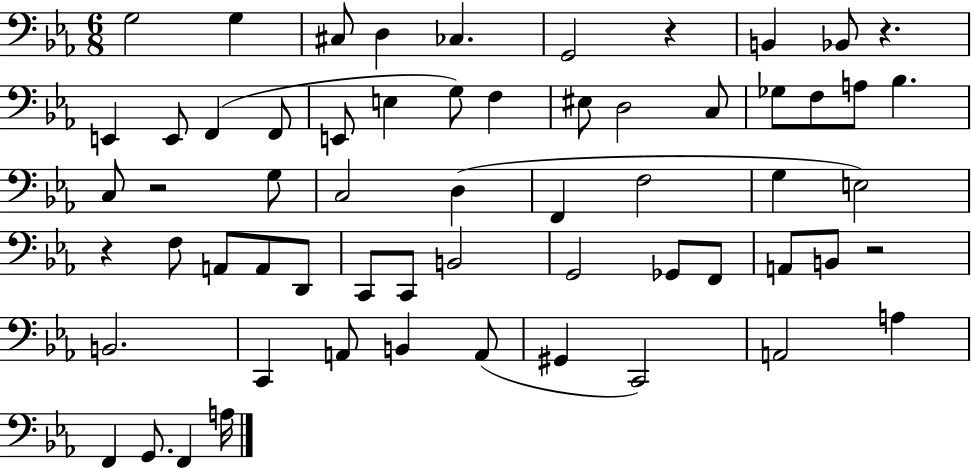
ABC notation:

X:1
T:
M:6/8
L:1/8
K:Eb clef=bass
G,4 G,2 | ^C, D,2 _C,3 | G,,4 z2 | =B,,2 _B,, z3 |
=E,,2 =E,, (F,,2 F,, | =E,, =E,2 G,) F,2 | ^E, D,4 C, | _G, F, =A, B,3 |
C, z4 G, | C,4 (D,2 | F,,2 F,4 | G,2 =E,4) |
z2 F, =A,, =A,, D,, | C,, C,, =B,,4 | G,,4 _G,, F,, | =A,, =B,, z4 |
=B,,6 | C,,2 =A,, =B,,2 (=A,, | ^G,,2 C,,4) | =A,,4 =A,2 |
F,,2 G,,3/2 F,,2 =A,/2 |]